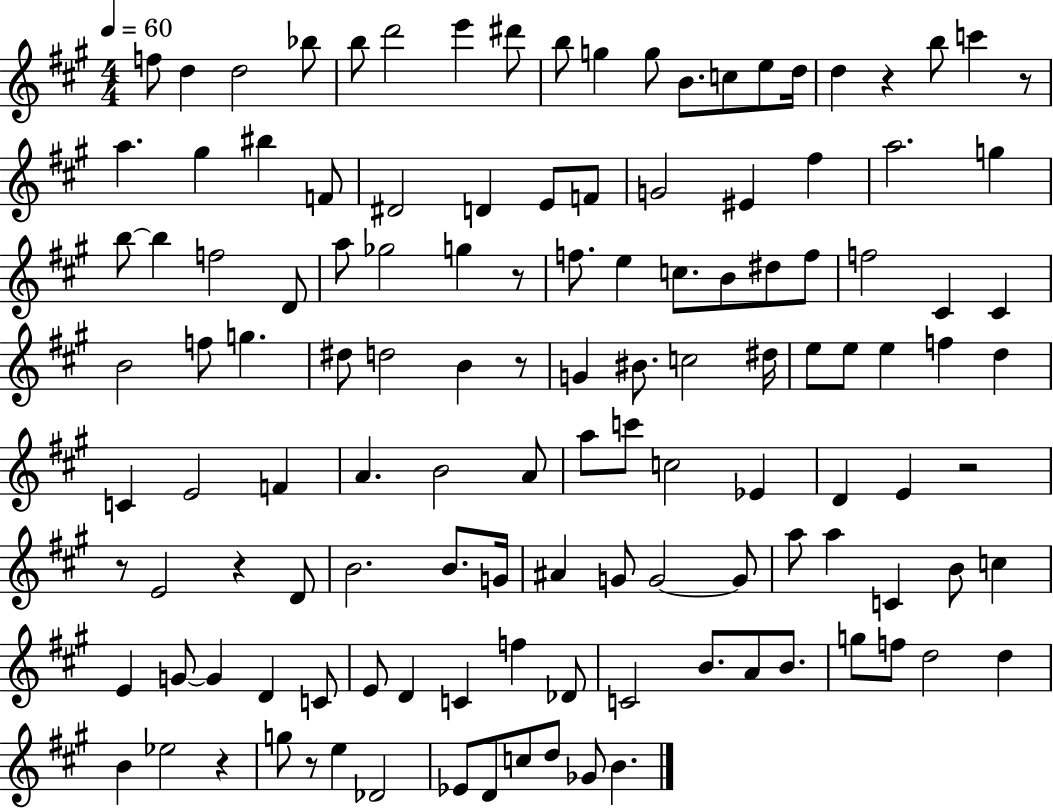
X:1
T:
M:4/4
L:1/8
Q:1/4=60
K:A
=f d2 d4 _b | b d'4 e'2 ^d' | b =g2 =g B3/2 =c e d/2 | d2 z2 b =c'2 z |
a3 g2 ^b2 =F | ^D4 =D2 E =F | =G4 ^E2 f2 | a6 =g2 |
b- b2 =f4 D | a _g4 =g2 z | =f3/2 e2 =c3/2 B ^d =f | =f4 C2 C2 |
B4 =f =g3 | ^d =d4 B2 z | =G2 ^B3/2 =c4 ^d/2 | e e e2 =f2 d2 |
=C2 E4 =F2 | A3 B4 A | a =c' =c4 _E2 | D2 E2 z4 |
z E4 z2 D | B6 B3/2 =G/2 | ^A2 =G =G4- =G | a a2 =C2 B =c2 |
E2 =G- =G2 D2 =C | E D2 =C2 =f2 _D | =C4 B3/2 A B3/2 | =g =f d4 d2 |
B2 _e4 z2 | =g z e2 _D4 | _E D =c d _G B3 |]